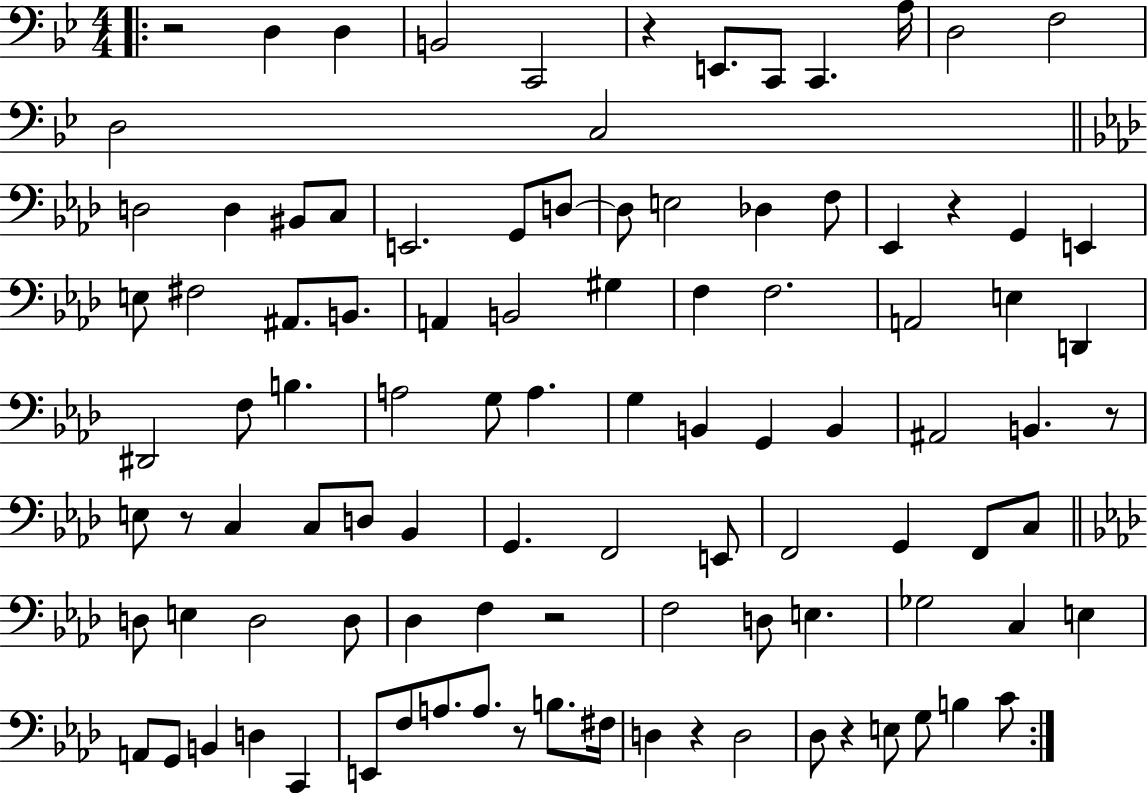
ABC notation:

X:1
T:
M:4/4
L:1/8
K:Bb clef=bass
|: z4 D,2 D,2 | =B,,4 C,,4 | z2 =E,,3/2 C,, C,,3 A,/2 | D,4 F,4 |
D,4 C,4 ||
K:Fm clef=bass
=D,4 =D,2 ^B,, C, | =E,,6 G,, =D,- | =D, =E,4 _D,2 F, | E,,2 z2 G,,2 =E,,2 |
=E, ^F,4 ^A,,3/2 =B,,3/2 | =A,,2 =B,,4 ^G,2 | F,2 F,6 | =A,,4 =E,2 =D,,2 |
^D,,4 F, =B,3 | =A,4 G, =A,3 | G,2 =B,,2 G,,2 =B,,2 | ^A,,4 =B,,3 z |
=E, z C,2 C, =D, B,,2 | G,,3 F,,4 =E,, | F,,4 G,,2 F,, C, ||
K:Fm clef=bass
=D, =E,2 =D,4 =D, | D,2 F,2 z4 | F,4 =D, =E,3 | _G,4 C,2 =E,2 |
=A,, G,, =B,,2 =D,2 C,,2 | =E,, F, =A,3/2 =A,3/2 z =B,3/2 ^F,/2 | =D,2 z2 =D,4 | D, z2 =E, G, =B,2 C :|